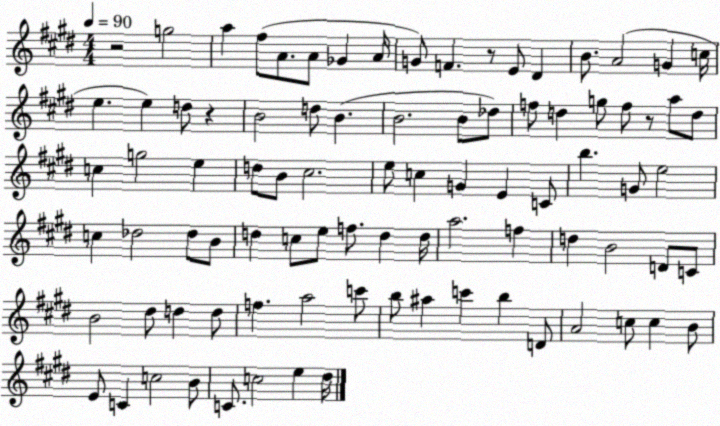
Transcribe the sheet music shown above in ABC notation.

X:1
T:
M:4/4
L:1/8
Q:1/4=90
K:E
z4 =g4 | a2 (f A3/2 A _G2 A/2 | =G) =F3 z E D2 | B3/2 (A4 =G2 =c/2 |
e3 e2) =d z2 | B4 =d (B3 | B6 B _d) | =f =d2 =g =f z a =d |
=c2 =g4 e2 | =d B c6 | e =c2 =G2 E2 =C | b3 =G e4 |
=c2 _d4 _d B | =d2 =c e =f3/2 =d2 =d/2 | a6 =f2 | =d2 B4 =D =C |
B4 d =d2 =d | =f3 a4 =c' | b ^a2 =c'2 b2 =D | A4 =c =c2 B |
E =C2 =c4 B | =C3/2 =c4 e2 d/2 |]